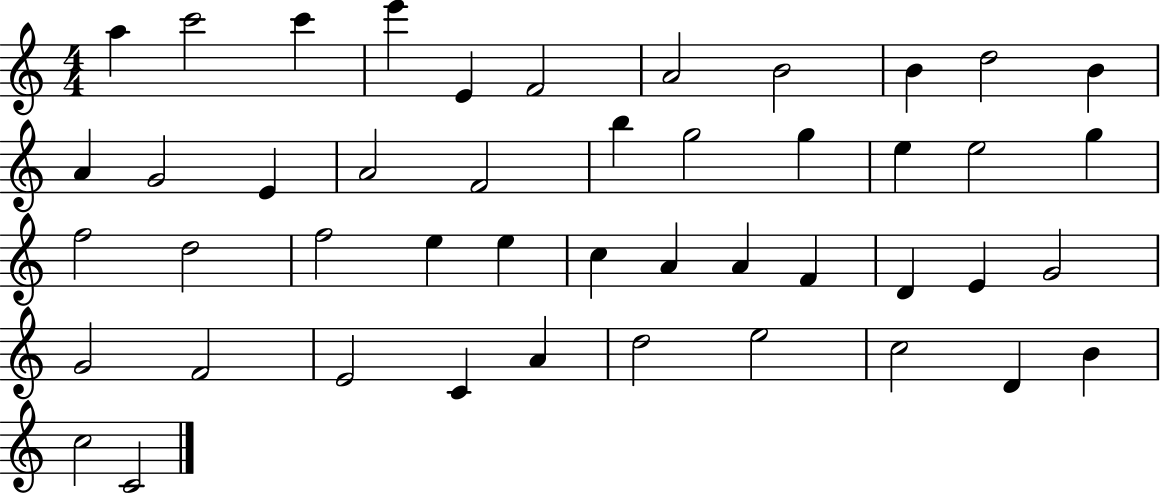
A5/q C6/h C6/q E6/q E4/q F4/h A4/h B4/h B4/q D5/h B4/q A4/q G4/h E4/q A4/h F4/h B5/q G5/h G5/q E5/q E5/h G5/q F5/h D5/h F5/h E5/q E5/q C5/q A4/q A4/q F4/q D4/q E4/q G4/h G4/h F4/h E4/h C4/q A4/q D5/h E5/h C5/h D4/q B4/q C5/h C4/h